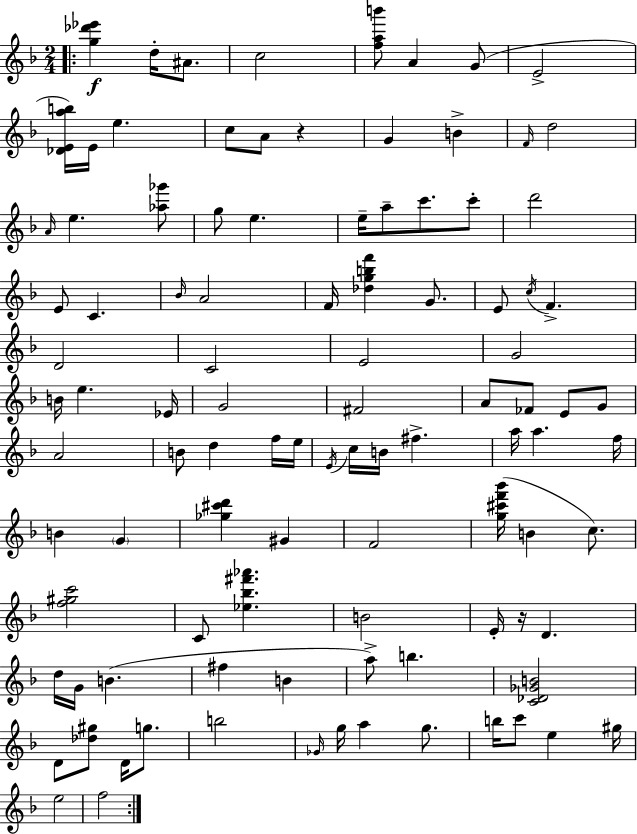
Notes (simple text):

[G5,Db6,Eb6]/q D5/s A#4/e. C5/h [F5,A5,B6]/e A4/q G4/e E4/h [Db4,E4,A5,B5]/s E4/s E5/q. C5/e A4/e R/q G4/q B4/q {F4/s} D5/h {A4/s} E5/q. [Ab5,Gb6]/e G5/e E5/q. E5/s A5/e C6/e. C6/e D6/h E4/e C4/q. {Bb4/s} A4/h F4/s [Db5,G5,B5,F6]/q G4/e. E4/e {C5/s} F4/q. D4/h C4/h E4/h G4/h B4/s E5/q. Eb4/s G4/h F#4/h A4/e Fb4/e E4/e G4/e A4/h B4/e D5/q F5/s E5/s {E4/s} C5/s B4/s F#5/q. A5/s A5/q. F5/s B4/q G4/q [Gb5,C#6,D6]/q G#4/q F4/h [G5,C#6,F6,Bb6]/s B4/q C5/e. [F5,G#5,C6]/h C4/e [Eb5,Bb5,F#6,Ab6]/q. B4/h E4/s R/s D4/q. D5/s G4/s B4/q. F#5/q B4/q A5/e B5/q. [C4,Db4,Gb4,B4]/h D4/e [Db5,G#5]/e D4/s G5/e. B5/h {Gb4/s} G5/s A5/q G5/e. B5/s C6/e E5/q G#5/s E5/h F5/h